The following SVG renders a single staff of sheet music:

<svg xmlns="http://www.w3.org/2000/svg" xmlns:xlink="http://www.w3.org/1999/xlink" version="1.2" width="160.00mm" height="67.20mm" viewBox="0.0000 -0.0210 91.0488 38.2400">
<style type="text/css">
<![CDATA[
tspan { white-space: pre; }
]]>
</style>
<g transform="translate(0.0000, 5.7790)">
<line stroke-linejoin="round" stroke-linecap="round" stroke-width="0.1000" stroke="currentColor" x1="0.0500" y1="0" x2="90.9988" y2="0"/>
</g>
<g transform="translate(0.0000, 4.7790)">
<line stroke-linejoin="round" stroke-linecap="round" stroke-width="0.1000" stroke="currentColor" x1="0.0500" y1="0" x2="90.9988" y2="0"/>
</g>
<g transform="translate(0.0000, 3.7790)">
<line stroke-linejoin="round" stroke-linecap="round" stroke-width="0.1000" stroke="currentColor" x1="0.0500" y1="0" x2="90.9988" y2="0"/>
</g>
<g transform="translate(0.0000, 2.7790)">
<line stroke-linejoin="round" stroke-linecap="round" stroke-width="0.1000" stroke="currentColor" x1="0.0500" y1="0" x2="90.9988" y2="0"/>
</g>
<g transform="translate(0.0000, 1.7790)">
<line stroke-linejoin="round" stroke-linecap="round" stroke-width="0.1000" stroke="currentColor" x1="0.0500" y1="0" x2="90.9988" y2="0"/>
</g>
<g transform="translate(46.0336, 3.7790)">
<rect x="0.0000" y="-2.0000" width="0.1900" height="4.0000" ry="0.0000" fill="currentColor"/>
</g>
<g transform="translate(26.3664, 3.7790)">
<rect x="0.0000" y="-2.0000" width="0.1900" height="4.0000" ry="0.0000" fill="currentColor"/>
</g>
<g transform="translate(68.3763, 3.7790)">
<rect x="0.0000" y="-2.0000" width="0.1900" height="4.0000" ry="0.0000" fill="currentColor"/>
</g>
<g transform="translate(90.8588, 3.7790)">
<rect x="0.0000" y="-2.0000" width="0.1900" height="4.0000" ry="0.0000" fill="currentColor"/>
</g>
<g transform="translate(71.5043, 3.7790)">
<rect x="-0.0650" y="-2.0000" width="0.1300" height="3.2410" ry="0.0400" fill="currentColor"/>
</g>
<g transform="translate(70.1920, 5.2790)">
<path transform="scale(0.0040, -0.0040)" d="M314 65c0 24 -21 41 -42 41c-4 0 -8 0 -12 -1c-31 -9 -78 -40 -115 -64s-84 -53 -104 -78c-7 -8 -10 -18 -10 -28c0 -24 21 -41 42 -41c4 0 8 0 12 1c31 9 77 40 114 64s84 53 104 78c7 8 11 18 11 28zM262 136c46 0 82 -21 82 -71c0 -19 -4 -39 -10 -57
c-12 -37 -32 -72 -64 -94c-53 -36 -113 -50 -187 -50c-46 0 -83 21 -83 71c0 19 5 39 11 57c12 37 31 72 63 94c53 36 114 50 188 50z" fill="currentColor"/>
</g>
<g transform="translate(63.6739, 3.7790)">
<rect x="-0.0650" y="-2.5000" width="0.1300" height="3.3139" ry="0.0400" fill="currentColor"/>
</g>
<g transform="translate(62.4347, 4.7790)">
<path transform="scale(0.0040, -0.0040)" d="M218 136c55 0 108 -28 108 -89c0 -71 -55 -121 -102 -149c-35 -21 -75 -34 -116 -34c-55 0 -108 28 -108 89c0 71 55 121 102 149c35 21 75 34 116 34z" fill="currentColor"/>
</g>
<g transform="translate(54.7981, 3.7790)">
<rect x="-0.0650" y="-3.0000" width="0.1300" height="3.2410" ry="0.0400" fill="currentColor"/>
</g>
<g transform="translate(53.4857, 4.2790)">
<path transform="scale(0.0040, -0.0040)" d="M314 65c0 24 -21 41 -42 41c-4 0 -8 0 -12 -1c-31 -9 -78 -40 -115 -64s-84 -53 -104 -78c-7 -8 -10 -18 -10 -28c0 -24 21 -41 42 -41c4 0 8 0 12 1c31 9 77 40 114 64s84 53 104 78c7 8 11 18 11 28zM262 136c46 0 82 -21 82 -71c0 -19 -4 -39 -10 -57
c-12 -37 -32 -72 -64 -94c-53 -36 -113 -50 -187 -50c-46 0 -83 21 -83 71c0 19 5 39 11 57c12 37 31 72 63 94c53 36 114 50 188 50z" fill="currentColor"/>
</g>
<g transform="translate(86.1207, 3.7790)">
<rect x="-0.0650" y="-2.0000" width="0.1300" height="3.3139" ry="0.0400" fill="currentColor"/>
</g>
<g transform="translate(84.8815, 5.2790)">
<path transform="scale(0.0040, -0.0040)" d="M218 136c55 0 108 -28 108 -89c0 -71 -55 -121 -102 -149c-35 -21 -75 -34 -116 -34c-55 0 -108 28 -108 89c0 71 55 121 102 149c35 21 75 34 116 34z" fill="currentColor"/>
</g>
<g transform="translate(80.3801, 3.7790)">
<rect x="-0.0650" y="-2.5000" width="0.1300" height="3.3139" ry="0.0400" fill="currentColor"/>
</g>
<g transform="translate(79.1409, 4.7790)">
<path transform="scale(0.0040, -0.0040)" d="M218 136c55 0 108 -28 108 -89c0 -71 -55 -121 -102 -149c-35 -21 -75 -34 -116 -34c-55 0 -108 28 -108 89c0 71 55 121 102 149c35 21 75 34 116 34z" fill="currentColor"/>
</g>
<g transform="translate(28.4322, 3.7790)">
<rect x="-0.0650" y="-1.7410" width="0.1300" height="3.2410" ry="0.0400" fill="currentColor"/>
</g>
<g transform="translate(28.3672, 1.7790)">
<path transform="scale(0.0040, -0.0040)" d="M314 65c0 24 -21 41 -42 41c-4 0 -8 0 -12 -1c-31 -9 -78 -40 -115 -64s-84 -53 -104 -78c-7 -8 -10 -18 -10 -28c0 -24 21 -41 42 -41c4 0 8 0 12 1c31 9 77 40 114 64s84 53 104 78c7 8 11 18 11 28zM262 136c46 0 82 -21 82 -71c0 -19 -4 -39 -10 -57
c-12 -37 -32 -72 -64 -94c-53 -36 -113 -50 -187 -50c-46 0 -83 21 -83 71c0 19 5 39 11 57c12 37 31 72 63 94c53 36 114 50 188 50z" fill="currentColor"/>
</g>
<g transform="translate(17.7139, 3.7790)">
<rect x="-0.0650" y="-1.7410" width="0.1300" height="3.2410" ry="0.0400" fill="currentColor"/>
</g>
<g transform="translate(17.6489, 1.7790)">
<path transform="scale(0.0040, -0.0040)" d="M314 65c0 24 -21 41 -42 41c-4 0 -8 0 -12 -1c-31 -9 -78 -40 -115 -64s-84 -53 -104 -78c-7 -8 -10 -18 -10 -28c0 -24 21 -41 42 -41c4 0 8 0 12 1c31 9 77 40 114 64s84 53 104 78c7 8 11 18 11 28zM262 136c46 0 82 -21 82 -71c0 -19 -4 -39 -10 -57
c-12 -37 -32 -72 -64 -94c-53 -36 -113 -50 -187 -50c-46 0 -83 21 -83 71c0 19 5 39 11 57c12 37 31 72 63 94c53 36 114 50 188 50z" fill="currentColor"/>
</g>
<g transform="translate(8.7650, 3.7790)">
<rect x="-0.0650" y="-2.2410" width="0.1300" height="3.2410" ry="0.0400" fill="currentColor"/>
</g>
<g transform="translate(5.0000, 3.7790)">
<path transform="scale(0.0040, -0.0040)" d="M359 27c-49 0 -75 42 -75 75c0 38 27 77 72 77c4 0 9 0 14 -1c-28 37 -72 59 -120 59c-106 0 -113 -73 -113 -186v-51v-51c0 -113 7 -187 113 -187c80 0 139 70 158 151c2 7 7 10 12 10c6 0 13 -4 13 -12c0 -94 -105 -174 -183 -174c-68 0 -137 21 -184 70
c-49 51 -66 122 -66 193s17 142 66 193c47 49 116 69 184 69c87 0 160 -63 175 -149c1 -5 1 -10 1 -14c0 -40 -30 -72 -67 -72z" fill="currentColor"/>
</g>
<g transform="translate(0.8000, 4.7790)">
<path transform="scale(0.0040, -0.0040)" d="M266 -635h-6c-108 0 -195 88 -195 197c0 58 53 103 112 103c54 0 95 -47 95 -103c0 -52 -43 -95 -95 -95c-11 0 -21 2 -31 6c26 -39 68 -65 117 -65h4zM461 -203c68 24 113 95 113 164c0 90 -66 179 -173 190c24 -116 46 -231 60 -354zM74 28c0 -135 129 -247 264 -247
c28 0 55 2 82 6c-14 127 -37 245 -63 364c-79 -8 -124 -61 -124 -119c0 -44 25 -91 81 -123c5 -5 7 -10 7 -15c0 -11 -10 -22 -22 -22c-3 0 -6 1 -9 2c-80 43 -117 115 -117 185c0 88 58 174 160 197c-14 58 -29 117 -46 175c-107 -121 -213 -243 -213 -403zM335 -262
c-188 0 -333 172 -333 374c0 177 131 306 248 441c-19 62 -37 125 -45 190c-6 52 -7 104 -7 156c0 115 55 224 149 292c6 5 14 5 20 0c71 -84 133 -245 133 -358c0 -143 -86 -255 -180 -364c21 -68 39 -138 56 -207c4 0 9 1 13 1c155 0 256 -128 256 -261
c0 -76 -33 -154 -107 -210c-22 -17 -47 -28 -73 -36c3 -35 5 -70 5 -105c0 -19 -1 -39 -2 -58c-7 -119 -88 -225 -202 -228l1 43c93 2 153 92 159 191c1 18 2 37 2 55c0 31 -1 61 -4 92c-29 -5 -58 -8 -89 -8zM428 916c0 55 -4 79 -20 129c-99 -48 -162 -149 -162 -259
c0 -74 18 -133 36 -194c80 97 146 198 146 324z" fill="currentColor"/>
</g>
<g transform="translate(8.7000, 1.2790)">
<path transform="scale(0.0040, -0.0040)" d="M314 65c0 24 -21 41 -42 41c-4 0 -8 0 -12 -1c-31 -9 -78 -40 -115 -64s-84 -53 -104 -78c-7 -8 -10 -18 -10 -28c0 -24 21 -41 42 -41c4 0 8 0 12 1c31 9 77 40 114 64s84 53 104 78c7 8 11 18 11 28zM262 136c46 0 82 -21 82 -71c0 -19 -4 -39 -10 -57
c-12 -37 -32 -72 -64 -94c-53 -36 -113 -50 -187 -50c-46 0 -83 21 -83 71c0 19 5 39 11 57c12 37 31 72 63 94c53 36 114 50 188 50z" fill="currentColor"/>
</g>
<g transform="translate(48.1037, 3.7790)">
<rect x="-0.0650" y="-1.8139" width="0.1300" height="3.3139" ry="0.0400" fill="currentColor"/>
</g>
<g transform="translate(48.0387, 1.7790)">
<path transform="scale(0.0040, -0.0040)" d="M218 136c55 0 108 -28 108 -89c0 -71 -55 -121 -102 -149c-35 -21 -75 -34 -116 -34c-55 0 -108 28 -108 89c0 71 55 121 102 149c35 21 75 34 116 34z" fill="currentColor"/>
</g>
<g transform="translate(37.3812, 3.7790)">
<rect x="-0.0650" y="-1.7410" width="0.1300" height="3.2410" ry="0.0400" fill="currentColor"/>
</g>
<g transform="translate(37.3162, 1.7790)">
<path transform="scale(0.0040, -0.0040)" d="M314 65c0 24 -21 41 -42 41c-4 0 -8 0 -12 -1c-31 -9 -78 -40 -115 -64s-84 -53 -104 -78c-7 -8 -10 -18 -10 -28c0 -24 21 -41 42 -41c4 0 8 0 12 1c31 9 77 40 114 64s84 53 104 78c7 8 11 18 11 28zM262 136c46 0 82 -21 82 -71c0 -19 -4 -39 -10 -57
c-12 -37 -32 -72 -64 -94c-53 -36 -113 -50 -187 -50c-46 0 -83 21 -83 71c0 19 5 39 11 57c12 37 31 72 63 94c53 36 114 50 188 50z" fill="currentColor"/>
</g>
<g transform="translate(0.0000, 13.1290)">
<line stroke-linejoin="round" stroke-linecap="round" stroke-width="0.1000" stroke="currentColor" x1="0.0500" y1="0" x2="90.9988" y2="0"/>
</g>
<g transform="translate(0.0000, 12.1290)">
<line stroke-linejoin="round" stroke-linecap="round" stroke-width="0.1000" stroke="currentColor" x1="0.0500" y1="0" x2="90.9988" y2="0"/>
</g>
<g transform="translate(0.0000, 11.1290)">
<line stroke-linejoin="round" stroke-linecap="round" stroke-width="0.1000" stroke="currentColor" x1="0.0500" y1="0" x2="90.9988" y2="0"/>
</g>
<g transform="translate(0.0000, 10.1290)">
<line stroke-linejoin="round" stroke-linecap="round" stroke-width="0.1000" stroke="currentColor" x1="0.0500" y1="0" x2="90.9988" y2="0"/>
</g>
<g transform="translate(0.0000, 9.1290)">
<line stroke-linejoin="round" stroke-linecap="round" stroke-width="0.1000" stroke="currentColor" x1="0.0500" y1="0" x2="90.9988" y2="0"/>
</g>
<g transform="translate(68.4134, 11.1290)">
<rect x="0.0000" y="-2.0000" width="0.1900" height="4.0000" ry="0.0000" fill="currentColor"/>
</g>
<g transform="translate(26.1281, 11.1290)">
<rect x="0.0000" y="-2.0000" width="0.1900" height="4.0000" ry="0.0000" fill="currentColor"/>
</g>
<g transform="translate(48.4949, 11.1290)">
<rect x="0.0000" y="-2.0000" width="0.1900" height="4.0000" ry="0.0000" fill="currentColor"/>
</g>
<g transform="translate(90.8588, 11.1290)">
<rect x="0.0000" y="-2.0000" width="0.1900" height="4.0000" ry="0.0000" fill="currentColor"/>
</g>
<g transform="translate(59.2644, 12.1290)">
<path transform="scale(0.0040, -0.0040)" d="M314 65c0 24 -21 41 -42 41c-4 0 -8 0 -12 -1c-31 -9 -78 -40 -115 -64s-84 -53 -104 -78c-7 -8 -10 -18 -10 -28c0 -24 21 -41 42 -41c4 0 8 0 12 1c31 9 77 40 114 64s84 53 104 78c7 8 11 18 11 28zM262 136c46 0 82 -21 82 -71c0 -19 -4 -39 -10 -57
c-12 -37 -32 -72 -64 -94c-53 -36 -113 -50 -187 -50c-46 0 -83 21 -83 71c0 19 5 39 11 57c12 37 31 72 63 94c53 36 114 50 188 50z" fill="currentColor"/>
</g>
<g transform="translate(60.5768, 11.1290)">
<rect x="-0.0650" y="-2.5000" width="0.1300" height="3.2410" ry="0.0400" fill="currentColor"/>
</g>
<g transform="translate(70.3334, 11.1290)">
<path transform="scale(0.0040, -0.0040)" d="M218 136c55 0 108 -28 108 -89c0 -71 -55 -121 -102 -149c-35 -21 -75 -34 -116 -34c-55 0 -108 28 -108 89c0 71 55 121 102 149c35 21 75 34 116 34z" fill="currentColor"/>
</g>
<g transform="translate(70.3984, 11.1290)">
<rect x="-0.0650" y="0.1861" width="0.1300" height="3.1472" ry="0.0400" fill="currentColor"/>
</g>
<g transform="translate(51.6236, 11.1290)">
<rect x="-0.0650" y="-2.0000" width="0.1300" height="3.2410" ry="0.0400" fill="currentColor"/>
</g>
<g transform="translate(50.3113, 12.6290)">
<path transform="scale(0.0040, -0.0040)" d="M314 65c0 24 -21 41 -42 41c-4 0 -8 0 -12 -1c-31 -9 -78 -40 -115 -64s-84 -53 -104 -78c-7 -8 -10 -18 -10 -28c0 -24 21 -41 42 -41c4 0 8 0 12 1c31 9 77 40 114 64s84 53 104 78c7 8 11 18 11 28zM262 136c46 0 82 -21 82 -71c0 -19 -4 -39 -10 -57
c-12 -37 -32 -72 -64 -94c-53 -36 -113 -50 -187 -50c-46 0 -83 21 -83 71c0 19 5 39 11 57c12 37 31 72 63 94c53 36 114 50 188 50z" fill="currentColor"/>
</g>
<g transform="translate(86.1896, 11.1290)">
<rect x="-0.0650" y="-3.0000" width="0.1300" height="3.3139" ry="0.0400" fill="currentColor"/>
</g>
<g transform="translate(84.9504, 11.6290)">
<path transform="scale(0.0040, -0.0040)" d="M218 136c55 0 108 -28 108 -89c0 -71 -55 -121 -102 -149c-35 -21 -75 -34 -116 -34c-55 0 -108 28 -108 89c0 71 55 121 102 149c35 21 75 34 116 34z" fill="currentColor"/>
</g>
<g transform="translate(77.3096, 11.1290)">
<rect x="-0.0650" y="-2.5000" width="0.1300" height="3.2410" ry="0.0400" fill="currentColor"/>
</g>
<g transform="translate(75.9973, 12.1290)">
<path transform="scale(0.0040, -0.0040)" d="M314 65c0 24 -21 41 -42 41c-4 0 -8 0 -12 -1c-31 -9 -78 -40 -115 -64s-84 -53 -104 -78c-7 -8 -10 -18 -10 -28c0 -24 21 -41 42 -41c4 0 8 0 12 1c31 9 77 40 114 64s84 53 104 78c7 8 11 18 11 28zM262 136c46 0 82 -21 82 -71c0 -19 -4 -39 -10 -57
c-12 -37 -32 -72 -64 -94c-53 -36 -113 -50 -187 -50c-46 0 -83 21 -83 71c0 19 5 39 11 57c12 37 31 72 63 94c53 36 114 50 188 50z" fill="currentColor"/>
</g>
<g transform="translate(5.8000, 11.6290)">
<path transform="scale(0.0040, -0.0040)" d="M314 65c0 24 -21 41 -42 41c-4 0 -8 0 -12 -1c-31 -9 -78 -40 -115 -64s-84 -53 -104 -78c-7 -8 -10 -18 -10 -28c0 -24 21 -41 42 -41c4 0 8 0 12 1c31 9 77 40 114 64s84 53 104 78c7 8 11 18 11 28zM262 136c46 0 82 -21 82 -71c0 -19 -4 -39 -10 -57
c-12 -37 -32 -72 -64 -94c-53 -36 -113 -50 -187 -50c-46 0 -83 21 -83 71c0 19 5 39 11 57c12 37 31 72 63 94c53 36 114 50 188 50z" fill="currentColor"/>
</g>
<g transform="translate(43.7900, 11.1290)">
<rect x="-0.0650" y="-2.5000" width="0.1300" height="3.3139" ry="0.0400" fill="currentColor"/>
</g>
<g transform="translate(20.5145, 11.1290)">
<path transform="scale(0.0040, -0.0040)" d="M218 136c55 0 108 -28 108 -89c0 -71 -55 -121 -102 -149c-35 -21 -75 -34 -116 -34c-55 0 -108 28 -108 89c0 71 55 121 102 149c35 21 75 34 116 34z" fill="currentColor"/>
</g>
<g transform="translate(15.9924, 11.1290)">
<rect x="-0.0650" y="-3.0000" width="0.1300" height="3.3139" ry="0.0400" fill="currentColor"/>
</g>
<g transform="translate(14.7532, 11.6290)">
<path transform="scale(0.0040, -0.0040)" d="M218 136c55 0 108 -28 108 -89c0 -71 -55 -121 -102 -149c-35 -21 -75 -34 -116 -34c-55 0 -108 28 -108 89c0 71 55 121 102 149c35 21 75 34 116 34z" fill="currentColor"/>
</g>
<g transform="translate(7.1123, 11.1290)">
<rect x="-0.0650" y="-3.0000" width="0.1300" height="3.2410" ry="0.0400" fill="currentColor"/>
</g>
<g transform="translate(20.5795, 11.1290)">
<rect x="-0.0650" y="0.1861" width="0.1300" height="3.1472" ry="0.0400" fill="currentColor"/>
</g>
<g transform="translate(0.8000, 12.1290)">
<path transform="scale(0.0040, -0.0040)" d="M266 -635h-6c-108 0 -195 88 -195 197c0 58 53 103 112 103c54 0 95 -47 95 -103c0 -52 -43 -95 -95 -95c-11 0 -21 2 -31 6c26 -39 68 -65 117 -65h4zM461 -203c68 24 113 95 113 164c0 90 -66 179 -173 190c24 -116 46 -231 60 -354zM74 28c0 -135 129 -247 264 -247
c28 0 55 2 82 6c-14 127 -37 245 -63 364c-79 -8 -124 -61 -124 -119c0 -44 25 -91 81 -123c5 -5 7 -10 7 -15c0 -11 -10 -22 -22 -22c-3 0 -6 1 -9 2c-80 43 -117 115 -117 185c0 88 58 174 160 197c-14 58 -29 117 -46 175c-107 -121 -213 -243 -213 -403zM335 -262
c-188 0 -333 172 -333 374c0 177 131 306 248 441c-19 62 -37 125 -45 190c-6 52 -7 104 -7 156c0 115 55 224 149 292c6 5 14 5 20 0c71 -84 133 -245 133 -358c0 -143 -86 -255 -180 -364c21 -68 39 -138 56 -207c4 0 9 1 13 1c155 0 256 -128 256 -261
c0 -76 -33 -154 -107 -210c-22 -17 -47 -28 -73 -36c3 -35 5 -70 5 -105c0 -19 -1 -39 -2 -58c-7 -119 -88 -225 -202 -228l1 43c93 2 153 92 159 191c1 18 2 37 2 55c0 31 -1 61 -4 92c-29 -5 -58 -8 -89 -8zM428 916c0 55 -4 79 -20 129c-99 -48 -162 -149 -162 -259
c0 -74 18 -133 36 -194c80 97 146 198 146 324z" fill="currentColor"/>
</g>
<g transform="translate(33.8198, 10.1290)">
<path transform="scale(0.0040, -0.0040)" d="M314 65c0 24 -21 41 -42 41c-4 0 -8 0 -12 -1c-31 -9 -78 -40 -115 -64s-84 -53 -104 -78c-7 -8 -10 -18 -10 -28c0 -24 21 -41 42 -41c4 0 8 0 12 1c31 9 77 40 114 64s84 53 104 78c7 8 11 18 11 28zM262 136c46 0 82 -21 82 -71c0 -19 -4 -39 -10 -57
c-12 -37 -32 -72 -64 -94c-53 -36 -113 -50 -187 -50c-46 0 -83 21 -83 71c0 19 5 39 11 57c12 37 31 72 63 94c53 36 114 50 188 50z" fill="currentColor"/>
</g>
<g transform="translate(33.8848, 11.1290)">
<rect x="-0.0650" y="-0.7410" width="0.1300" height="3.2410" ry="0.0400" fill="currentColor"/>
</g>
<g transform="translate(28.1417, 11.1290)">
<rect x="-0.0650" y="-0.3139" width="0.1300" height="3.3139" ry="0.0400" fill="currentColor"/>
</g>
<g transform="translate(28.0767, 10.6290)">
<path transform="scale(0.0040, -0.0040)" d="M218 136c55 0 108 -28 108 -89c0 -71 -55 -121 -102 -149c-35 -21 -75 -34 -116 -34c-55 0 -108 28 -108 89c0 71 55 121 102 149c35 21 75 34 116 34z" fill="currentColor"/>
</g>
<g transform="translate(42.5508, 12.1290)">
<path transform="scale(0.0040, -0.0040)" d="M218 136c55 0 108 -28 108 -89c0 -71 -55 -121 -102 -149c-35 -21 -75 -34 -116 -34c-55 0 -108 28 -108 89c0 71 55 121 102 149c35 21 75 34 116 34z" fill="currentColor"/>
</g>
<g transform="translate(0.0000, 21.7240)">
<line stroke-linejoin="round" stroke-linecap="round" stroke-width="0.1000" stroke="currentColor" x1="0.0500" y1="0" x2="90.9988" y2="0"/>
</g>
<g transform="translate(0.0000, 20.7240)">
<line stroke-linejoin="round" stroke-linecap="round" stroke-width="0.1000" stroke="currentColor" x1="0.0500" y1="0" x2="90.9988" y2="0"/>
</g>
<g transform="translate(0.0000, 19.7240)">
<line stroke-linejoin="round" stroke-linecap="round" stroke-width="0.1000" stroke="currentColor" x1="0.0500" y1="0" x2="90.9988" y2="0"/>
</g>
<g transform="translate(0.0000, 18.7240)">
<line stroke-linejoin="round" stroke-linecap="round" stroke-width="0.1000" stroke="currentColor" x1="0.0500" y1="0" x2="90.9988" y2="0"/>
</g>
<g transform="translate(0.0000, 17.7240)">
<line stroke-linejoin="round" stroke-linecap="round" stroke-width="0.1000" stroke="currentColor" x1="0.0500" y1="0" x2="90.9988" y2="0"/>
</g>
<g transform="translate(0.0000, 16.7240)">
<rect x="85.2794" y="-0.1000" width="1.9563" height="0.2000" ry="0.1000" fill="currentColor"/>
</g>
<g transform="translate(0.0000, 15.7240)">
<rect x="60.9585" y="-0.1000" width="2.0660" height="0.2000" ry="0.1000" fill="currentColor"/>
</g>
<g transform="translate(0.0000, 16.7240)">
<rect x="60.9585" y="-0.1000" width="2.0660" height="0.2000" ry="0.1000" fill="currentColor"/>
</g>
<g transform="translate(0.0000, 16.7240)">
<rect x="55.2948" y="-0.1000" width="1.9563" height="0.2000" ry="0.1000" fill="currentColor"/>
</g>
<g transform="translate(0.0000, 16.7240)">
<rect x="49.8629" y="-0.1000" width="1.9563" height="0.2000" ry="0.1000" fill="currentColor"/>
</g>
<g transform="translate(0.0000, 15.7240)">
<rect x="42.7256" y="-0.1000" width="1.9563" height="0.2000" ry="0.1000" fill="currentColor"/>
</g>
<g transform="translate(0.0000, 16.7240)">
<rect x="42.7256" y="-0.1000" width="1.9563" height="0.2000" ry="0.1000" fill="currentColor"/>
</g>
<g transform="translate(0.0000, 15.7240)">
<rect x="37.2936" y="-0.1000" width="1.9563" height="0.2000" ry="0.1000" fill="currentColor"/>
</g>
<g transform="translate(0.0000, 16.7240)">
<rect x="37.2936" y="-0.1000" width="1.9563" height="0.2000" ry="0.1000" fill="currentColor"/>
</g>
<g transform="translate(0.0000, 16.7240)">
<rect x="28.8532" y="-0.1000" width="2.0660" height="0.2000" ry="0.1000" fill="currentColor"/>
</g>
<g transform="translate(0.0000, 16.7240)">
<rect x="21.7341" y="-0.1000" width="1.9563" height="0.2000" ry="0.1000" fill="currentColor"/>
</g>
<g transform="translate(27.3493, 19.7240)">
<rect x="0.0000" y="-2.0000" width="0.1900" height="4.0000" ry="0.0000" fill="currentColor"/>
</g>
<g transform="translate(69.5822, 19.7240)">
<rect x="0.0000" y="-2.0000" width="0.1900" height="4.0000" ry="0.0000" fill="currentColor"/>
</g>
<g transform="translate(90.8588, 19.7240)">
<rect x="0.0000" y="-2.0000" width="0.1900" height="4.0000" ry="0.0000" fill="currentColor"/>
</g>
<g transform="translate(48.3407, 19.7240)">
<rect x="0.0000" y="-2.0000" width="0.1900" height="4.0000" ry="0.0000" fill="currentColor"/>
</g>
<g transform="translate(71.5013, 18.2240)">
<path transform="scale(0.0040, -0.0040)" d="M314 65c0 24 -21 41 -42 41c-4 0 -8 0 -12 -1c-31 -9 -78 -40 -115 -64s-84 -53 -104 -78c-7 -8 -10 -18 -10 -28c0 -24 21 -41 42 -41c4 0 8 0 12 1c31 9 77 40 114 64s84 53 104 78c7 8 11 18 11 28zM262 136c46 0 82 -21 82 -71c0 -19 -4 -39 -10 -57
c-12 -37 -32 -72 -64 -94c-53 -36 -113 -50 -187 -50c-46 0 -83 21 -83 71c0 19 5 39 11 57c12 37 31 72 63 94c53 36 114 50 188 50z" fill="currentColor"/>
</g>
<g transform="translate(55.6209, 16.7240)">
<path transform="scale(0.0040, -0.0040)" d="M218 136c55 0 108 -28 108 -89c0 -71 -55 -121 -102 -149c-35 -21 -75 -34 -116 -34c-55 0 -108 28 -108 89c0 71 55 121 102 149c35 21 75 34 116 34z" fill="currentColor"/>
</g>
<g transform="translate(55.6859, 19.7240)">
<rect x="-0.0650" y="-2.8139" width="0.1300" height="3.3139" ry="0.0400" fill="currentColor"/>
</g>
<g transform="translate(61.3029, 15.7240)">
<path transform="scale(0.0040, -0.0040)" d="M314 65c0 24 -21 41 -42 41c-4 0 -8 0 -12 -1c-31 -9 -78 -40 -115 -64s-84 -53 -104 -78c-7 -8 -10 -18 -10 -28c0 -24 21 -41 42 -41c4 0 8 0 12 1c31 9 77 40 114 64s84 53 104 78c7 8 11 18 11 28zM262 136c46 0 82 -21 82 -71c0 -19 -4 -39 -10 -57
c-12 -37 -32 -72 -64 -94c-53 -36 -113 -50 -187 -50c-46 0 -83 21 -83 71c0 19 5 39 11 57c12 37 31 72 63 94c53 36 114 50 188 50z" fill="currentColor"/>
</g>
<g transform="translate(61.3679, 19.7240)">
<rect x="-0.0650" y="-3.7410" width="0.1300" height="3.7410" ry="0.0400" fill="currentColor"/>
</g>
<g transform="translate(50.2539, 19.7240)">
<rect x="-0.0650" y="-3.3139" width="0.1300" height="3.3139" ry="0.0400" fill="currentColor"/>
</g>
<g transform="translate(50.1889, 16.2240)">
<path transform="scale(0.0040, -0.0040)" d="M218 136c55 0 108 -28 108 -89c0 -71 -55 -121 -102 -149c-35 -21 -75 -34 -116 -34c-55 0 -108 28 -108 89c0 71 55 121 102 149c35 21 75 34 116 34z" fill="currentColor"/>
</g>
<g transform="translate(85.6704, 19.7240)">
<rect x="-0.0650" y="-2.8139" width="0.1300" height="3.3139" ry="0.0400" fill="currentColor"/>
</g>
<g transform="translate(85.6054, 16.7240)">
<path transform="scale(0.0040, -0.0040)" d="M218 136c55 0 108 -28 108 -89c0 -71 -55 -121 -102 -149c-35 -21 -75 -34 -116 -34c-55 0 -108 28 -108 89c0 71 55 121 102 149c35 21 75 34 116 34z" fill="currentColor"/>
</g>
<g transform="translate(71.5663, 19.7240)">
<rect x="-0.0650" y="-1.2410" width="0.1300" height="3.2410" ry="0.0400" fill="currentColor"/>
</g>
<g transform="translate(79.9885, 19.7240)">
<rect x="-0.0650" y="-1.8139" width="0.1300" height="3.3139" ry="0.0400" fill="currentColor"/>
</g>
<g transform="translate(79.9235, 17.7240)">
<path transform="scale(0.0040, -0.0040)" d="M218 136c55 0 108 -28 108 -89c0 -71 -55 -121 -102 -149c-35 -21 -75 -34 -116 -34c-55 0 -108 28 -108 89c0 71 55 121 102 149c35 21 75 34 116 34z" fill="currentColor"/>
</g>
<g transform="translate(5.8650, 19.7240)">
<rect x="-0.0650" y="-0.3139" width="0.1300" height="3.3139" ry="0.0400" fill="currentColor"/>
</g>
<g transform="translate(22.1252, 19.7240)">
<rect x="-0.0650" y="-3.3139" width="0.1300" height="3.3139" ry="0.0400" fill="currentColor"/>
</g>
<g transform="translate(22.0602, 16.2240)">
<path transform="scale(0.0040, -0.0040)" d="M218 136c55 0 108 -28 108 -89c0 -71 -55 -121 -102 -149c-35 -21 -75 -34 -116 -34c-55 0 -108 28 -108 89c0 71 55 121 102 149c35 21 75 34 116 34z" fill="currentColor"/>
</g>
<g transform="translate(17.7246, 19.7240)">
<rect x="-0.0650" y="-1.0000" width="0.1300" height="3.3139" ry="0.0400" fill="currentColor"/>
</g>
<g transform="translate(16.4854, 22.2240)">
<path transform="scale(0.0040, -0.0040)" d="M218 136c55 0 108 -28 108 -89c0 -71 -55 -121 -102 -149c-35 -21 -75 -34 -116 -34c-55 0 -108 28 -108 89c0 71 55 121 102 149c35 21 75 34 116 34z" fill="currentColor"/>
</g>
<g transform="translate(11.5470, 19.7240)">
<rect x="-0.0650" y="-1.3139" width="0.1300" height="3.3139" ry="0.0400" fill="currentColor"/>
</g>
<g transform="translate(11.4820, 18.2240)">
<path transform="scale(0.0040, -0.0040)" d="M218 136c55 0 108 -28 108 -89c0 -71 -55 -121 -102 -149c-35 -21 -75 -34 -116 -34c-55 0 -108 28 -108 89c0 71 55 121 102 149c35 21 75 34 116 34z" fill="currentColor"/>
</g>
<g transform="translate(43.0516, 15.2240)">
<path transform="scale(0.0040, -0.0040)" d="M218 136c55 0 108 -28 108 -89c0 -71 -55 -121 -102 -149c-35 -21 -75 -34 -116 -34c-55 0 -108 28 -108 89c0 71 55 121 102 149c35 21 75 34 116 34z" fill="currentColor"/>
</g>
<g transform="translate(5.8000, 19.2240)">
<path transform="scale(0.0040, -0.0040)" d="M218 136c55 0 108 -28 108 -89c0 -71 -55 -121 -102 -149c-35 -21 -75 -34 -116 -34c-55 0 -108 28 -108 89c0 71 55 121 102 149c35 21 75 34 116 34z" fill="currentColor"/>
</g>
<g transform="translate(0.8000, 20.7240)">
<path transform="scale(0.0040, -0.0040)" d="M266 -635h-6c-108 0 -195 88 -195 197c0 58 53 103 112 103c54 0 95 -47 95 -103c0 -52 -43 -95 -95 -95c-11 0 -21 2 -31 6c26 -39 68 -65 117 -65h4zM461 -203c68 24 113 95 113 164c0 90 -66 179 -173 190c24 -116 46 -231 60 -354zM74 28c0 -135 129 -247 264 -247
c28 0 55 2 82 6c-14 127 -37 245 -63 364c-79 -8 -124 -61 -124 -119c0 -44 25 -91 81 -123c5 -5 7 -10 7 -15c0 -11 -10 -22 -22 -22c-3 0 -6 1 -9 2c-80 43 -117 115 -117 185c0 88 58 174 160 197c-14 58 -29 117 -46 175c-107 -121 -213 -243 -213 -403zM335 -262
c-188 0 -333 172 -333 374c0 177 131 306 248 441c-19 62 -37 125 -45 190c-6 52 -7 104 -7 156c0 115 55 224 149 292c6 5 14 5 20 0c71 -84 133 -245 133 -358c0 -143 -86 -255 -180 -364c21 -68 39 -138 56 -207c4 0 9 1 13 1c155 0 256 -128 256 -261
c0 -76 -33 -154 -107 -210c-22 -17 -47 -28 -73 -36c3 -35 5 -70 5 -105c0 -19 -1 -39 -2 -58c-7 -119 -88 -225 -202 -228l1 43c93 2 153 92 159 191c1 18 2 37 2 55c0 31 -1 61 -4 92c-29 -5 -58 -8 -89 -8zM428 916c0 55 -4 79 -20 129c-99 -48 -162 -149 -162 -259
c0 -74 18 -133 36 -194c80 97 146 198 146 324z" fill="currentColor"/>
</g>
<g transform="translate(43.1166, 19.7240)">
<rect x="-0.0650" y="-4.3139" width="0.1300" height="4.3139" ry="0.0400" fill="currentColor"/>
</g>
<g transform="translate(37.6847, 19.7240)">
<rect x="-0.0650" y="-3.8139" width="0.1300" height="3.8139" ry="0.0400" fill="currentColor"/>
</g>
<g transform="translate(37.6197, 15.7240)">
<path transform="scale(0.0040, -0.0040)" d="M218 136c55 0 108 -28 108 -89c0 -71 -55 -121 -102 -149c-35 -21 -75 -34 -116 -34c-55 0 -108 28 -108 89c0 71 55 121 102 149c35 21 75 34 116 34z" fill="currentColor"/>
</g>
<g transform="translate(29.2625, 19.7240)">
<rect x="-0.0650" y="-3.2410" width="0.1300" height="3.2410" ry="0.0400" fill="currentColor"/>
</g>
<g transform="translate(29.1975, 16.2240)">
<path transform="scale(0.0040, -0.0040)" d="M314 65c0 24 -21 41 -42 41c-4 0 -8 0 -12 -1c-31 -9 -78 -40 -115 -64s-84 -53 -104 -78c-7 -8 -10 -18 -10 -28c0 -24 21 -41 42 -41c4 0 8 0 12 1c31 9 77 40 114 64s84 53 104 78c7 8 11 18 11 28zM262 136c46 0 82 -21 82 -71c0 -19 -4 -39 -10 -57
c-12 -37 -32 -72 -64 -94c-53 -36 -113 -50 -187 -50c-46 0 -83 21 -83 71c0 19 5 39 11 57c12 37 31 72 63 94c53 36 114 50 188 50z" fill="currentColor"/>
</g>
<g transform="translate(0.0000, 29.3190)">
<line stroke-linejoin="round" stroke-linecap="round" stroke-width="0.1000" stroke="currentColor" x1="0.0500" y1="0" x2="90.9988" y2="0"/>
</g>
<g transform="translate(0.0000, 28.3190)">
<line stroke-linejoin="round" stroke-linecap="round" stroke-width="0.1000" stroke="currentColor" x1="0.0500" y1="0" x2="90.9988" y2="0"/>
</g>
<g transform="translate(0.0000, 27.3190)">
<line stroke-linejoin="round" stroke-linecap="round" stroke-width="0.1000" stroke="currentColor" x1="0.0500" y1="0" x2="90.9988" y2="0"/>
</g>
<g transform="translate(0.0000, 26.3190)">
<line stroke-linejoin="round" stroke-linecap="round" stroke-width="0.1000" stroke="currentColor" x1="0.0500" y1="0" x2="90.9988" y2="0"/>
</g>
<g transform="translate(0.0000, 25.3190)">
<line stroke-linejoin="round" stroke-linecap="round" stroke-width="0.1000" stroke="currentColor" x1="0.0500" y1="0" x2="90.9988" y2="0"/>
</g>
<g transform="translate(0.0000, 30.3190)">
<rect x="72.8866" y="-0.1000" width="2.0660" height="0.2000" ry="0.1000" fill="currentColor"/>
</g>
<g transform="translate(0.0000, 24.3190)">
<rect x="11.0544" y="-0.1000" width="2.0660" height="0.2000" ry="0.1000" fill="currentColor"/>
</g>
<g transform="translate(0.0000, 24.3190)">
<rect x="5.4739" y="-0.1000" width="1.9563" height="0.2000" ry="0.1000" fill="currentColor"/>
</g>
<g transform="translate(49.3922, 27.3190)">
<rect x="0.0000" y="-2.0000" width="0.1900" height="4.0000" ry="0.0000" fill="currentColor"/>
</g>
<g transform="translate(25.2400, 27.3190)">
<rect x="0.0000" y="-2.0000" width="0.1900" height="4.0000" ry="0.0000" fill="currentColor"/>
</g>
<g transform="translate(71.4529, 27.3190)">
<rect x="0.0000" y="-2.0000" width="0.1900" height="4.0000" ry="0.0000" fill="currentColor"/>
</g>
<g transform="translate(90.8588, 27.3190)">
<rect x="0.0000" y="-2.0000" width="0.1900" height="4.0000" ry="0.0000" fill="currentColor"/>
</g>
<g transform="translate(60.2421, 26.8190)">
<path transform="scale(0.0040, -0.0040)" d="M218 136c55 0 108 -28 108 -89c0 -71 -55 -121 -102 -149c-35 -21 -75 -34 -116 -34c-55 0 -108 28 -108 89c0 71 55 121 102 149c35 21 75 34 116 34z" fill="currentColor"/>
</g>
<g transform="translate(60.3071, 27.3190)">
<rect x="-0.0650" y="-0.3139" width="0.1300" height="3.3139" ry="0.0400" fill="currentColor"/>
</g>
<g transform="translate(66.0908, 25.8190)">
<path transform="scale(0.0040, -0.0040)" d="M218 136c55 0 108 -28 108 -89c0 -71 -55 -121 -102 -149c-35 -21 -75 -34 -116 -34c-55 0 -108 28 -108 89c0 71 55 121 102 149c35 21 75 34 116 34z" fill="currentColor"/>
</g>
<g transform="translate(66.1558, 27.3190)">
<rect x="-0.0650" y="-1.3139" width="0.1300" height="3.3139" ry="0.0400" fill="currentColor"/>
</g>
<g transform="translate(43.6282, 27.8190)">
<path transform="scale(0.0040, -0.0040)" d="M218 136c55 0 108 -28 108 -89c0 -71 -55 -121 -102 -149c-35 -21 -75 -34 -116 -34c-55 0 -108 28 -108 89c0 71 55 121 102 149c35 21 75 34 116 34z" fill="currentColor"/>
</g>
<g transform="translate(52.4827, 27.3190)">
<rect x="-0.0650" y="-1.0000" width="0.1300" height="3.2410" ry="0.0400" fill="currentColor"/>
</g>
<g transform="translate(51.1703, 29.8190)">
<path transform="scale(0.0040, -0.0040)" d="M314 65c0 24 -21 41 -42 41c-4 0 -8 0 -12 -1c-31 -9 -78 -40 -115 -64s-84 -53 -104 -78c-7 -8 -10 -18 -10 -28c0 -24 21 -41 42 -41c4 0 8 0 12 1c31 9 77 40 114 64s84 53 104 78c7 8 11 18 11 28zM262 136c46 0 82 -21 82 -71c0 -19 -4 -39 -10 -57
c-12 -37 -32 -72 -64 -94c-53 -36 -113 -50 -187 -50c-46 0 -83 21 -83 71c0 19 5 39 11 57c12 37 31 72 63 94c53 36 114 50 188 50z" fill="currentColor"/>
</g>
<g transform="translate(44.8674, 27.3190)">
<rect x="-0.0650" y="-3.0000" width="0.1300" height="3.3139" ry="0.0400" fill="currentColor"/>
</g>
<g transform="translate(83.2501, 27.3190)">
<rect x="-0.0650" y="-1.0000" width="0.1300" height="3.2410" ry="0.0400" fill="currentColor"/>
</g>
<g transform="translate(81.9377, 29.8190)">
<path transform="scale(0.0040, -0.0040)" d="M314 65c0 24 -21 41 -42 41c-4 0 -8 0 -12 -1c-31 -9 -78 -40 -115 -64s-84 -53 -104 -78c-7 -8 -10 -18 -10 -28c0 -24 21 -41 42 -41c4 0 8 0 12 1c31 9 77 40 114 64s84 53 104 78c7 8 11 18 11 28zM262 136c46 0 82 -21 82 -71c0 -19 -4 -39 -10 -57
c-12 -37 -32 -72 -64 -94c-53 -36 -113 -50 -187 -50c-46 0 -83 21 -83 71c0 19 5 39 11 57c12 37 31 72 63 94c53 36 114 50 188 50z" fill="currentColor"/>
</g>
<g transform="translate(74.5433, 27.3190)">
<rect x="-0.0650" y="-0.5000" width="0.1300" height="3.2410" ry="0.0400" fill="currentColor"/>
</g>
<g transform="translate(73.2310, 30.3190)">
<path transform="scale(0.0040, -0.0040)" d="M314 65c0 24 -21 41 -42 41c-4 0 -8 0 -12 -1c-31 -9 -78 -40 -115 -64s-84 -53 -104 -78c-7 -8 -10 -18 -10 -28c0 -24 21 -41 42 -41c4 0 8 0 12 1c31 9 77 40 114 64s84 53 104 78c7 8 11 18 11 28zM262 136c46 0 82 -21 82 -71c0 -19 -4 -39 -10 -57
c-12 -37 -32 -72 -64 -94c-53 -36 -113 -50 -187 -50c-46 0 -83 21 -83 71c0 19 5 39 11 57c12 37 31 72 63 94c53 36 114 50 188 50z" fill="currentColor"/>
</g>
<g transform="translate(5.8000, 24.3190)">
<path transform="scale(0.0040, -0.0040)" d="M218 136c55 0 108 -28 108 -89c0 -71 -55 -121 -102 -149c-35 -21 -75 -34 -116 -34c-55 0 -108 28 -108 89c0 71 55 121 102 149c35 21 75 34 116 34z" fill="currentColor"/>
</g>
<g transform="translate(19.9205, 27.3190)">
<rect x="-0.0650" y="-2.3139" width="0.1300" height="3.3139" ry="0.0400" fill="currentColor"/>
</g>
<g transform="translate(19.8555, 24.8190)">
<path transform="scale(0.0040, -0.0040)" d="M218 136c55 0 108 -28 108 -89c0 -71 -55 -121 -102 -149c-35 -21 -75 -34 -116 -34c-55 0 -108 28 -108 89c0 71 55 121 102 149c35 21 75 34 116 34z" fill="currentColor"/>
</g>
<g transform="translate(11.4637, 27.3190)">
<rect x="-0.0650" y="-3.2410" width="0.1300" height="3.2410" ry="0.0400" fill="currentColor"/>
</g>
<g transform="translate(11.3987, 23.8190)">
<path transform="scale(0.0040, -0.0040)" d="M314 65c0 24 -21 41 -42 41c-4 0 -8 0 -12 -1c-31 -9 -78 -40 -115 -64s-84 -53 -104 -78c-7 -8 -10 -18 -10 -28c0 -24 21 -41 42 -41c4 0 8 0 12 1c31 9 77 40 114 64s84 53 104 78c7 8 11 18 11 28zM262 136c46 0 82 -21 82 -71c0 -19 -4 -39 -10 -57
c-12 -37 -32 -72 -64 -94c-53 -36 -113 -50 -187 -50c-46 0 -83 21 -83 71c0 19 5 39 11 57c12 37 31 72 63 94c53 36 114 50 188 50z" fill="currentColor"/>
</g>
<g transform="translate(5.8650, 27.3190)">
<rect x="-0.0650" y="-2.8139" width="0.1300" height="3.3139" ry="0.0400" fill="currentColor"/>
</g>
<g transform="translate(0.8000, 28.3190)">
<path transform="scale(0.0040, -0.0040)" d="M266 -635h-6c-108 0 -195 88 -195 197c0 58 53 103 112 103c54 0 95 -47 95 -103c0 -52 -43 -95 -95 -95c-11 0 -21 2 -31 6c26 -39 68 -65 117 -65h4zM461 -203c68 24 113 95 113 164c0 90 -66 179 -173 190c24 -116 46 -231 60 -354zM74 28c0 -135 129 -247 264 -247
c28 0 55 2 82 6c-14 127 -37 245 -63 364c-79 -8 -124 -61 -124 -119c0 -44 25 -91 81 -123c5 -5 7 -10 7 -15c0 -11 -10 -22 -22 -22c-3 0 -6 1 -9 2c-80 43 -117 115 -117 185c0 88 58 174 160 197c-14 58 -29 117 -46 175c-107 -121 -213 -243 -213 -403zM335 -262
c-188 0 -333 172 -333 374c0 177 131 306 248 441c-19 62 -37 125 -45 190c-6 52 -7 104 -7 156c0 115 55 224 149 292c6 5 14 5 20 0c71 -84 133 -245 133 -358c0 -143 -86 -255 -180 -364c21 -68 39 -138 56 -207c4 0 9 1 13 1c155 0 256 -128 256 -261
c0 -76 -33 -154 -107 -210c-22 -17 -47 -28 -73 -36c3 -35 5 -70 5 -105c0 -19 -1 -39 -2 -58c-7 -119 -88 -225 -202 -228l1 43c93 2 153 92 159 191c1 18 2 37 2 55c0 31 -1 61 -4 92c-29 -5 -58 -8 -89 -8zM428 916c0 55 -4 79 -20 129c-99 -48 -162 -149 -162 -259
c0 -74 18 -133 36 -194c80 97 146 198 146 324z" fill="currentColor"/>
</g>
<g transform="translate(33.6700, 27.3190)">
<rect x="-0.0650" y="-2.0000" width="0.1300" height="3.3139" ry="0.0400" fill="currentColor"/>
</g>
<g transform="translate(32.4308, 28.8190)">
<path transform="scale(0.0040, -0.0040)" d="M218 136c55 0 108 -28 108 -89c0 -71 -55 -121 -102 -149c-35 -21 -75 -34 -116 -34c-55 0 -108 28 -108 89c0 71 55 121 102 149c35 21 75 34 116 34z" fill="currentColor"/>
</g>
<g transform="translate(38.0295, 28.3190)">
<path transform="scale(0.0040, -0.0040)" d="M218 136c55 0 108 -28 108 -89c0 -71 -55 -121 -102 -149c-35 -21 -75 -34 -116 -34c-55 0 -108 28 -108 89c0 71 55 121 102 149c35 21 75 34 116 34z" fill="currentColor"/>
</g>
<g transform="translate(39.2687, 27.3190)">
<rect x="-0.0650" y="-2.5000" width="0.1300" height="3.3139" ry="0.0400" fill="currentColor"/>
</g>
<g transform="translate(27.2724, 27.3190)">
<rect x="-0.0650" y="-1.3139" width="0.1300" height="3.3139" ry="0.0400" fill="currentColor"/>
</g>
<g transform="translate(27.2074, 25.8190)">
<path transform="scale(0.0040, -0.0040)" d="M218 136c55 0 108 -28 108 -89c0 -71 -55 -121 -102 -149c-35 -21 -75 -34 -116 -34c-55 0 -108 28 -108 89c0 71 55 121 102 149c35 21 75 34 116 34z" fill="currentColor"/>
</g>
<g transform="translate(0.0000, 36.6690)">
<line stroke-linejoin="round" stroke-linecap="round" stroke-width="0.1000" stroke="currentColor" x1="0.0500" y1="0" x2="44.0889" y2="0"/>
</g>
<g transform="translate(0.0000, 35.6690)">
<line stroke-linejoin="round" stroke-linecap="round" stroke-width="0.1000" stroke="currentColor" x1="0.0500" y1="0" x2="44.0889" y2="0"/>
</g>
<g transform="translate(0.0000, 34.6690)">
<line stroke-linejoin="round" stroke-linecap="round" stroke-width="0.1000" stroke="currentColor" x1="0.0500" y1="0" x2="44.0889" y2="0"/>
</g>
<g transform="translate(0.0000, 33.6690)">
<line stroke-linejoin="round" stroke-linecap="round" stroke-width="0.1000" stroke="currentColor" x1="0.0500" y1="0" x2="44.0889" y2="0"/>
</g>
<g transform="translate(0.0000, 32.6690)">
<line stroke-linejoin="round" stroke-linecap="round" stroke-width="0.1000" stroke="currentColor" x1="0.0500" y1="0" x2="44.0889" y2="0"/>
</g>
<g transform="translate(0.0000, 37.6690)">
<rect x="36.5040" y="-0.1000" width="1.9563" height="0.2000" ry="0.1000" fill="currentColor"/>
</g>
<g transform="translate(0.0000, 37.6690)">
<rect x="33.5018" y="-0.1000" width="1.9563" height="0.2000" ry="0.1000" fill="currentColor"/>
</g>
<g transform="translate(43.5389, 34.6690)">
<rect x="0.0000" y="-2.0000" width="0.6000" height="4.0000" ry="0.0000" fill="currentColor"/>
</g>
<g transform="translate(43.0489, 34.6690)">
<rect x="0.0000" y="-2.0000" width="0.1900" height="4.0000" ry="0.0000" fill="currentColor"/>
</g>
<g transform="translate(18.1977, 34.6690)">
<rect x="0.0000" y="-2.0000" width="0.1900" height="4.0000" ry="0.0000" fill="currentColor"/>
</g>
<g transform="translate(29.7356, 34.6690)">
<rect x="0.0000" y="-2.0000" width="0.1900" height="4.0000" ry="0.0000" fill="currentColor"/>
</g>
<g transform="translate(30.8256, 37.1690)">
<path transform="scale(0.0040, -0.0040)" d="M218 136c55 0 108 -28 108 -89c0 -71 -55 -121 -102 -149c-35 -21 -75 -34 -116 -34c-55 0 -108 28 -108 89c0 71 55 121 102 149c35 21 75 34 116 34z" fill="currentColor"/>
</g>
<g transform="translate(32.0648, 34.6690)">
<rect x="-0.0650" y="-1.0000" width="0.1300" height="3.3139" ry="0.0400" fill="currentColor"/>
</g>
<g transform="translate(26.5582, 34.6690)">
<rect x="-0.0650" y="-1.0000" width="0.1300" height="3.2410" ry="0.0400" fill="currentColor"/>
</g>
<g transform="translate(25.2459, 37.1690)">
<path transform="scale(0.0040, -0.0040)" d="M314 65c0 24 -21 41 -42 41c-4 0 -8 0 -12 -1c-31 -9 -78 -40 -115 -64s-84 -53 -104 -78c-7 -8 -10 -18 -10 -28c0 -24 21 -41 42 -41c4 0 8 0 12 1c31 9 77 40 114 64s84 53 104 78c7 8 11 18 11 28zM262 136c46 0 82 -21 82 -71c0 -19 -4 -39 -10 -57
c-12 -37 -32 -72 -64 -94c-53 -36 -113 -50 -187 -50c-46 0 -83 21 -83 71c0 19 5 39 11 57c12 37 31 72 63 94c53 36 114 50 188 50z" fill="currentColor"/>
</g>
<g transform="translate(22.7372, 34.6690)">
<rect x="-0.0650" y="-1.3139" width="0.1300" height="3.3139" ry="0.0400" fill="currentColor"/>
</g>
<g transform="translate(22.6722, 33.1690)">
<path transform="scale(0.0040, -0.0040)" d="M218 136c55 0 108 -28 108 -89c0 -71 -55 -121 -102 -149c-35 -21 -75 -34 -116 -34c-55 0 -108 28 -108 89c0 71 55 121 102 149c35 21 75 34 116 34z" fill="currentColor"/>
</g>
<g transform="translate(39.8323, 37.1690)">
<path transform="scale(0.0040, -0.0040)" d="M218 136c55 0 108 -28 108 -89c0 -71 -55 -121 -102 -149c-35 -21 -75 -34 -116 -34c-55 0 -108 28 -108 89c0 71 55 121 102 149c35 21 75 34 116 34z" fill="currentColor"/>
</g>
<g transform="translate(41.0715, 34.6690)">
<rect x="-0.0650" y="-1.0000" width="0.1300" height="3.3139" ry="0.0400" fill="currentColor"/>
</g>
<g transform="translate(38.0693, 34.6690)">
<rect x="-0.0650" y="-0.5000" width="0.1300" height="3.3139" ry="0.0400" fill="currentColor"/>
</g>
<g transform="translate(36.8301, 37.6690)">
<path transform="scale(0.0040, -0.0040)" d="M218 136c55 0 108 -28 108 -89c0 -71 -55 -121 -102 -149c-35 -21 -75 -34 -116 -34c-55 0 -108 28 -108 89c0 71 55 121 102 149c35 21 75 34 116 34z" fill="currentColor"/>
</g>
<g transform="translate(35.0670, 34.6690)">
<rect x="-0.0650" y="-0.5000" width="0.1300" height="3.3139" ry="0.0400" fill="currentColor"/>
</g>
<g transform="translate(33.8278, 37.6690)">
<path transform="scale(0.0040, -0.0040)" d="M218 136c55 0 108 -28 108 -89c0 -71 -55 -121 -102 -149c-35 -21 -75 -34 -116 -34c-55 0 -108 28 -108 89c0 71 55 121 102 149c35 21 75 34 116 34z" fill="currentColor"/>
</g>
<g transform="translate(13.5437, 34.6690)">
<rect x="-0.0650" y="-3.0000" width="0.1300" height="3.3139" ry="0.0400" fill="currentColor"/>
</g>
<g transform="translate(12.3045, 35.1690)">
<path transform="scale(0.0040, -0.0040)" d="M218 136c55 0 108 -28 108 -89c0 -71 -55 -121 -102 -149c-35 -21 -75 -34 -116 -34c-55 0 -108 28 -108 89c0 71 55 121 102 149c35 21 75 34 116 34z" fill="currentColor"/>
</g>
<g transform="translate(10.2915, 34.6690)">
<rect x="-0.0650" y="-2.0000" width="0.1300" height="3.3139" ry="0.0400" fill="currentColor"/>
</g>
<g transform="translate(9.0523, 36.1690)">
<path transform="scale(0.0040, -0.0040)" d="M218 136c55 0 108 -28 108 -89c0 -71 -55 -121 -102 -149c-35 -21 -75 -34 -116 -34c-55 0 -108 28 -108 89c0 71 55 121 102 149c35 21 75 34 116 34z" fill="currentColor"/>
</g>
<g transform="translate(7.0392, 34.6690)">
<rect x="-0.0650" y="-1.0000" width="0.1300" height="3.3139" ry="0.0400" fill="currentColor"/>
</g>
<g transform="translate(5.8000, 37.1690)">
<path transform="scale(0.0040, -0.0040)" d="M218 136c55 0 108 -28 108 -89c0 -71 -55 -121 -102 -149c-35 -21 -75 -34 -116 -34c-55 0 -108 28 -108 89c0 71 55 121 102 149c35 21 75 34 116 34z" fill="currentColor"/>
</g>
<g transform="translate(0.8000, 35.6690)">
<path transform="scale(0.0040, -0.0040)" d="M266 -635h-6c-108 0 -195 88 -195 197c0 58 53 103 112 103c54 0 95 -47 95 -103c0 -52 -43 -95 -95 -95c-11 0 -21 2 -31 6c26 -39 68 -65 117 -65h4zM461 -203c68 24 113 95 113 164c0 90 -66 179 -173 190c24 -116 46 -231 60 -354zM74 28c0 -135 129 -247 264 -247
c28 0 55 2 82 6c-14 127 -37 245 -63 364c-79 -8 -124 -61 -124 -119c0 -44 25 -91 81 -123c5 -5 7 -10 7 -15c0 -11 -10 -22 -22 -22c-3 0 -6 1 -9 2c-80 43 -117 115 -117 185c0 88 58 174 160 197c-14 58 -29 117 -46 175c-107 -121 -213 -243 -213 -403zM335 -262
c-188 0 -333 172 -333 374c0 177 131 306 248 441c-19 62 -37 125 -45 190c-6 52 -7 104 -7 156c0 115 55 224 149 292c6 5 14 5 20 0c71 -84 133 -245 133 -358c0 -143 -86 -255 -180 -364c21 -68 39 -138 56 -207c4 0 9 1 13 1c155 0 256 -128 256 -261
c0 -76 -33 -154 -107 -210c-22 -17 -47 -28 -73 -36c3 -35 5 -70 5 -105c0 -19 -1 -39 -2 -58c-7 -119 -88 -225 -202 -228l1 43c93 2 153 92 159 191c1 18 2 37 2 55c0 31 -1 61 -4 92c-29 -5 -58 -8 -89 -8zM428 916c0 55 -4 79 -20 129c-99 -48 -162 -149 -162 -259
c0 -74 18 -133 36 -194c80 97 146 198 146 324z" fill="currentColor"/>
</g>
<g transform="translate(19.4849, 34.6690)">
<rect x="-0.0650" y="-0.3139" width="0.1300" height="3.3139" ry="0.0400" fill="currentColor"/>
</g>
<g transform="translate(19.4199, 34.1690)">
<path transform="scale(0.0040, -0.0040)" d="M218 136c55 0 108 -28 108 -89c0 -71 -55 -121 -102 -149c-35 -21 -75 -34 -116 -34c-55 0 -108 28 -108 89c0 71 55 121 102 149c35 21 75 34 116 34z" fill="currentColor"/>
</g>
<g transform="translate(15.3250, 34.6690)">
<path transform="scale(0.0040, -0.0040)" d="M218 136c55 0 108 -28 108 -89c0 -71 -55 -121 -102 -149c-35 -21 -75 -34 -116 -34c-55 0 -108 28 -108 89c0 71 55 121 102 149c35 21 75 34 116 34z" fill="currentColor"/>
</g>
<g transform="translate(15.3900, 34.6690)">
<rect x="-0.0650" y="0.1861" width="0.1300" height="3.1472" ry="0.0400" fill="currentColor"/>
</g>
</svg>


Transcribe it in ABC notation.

X:1
T:
M:C
L:1/8
K:C
g4 f4 | f4 f4 | f2 A4 G2 | F4 G2 F2 |
A4 A2 B2 | c2 d4 G2 | F4 G4 | B2 G4 A2 |
c2 e2 D2 b2 | b4 c'2 d'2 | b2 a2 c'4 | e4 f2 a2 |
a2 b4 g2 | e2 F2 G2 A2 | D4 c2 e2 | C4 D4 |
D2 F2 A2 B2 | c2 e2 D4 | D2 C2 C2 D2 |]